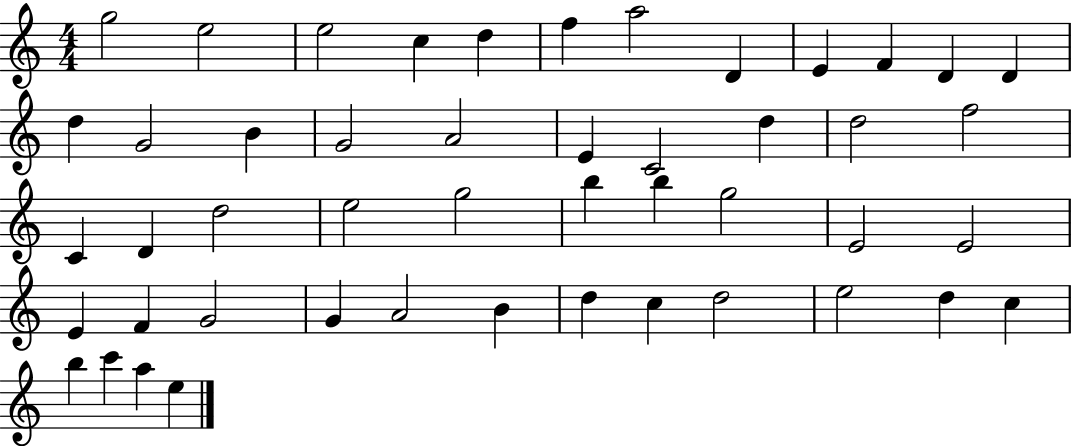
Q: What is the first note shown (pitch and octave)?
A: G5